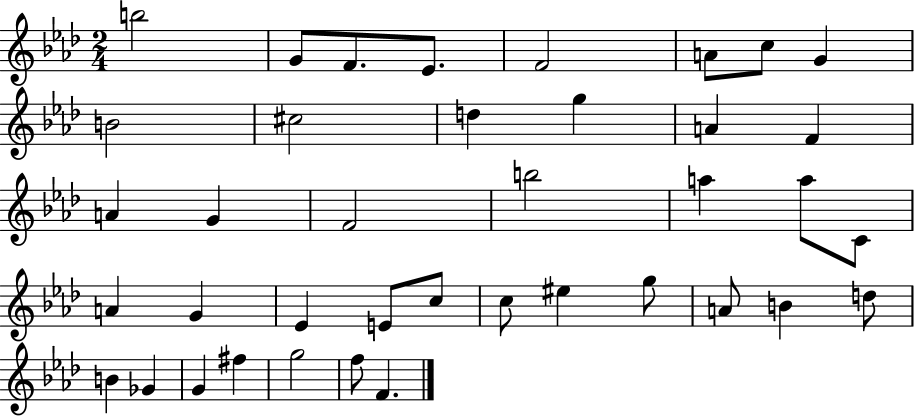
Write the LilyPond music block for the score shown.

{
  \clef treble
  \numericTimeSignature
  \time 2/4
  \key aes \major
  b''2 | g'8 f'8. ees'8. | f'2 | a'8 c''8 g'4 | \break b'2 | cis''2 | d''4 g''4 | a'4 f'4 | \break a'4 g'4 | f'2 | b''2 | a''4 a''8 c'8 | \break a'4 g'4 | ees'4 e'8 c''8 | c''8 eis''4 g''8 | a'8 b'4 d''8 | \break b'4 ges'4 | g'4 fis''4 | g''2 | f''8 f'4. | \break \bar "|."
}